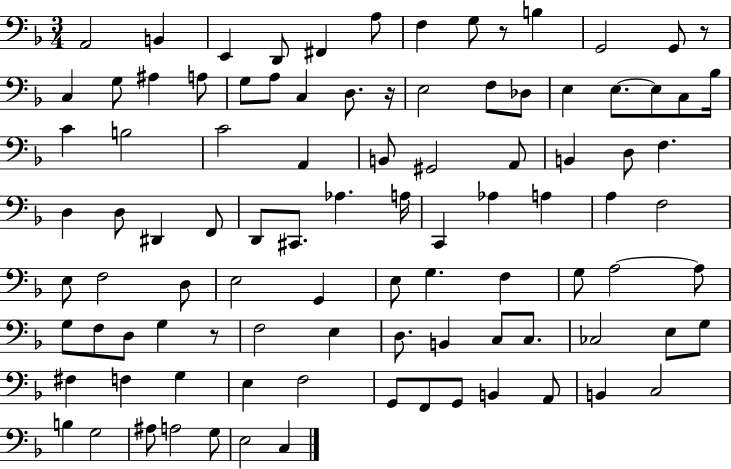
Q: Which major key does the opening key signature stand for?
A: F major